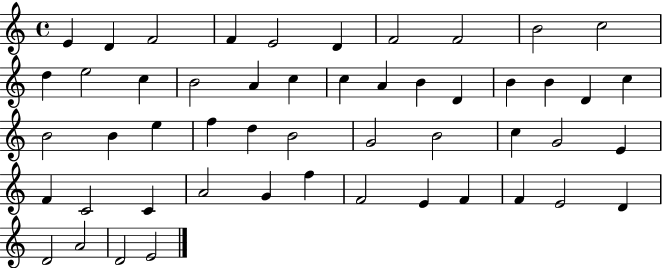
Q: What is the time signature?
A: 4/4